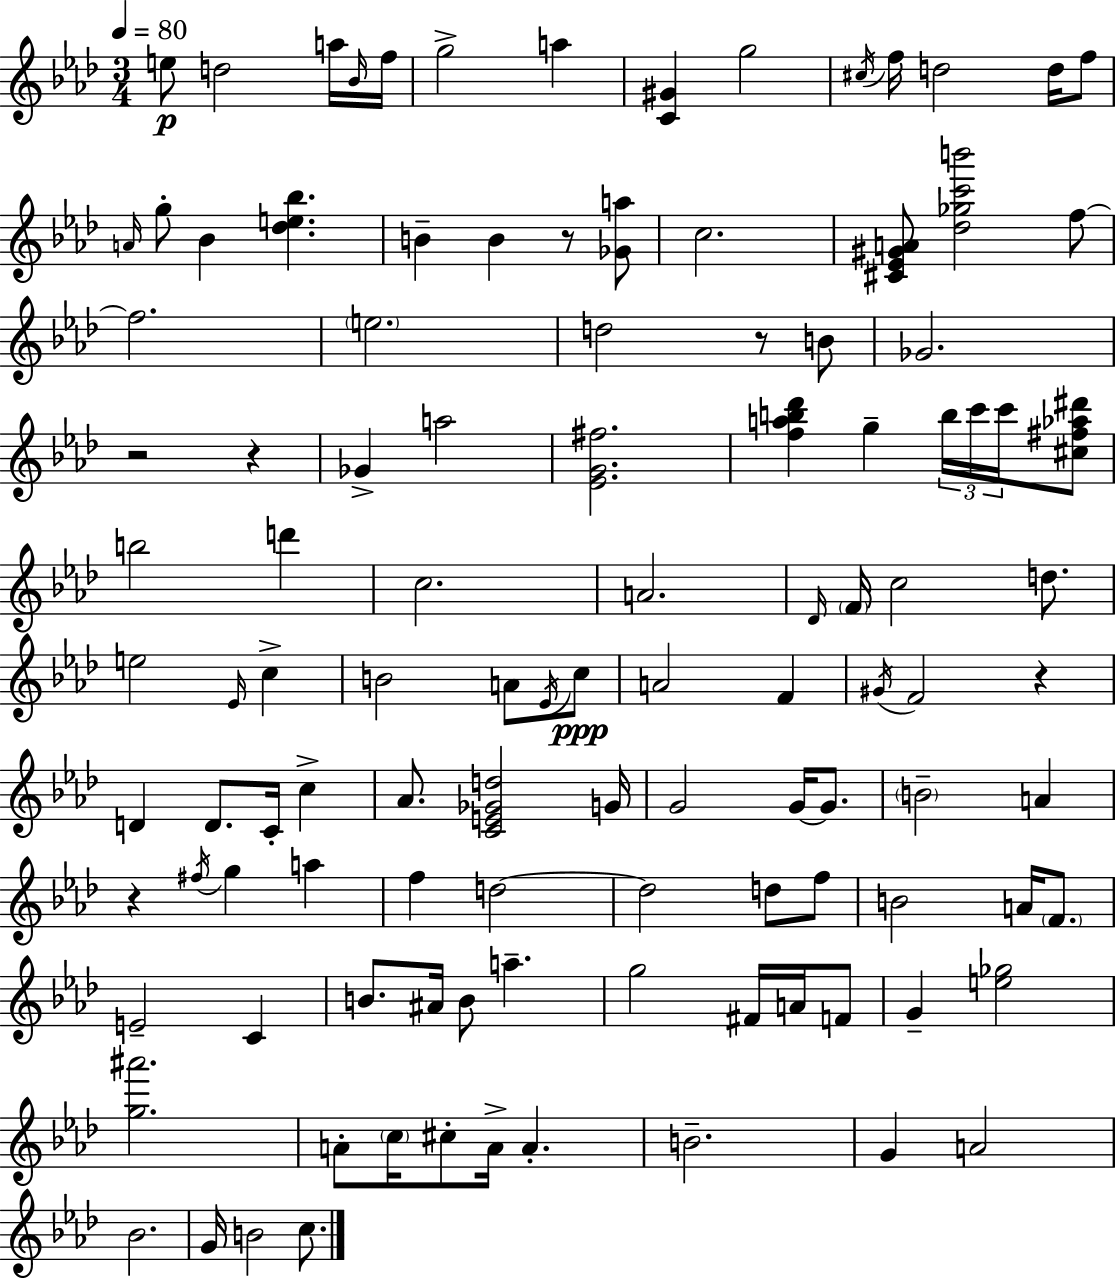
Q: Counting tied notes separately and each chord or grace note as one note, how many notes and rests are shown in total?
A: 112